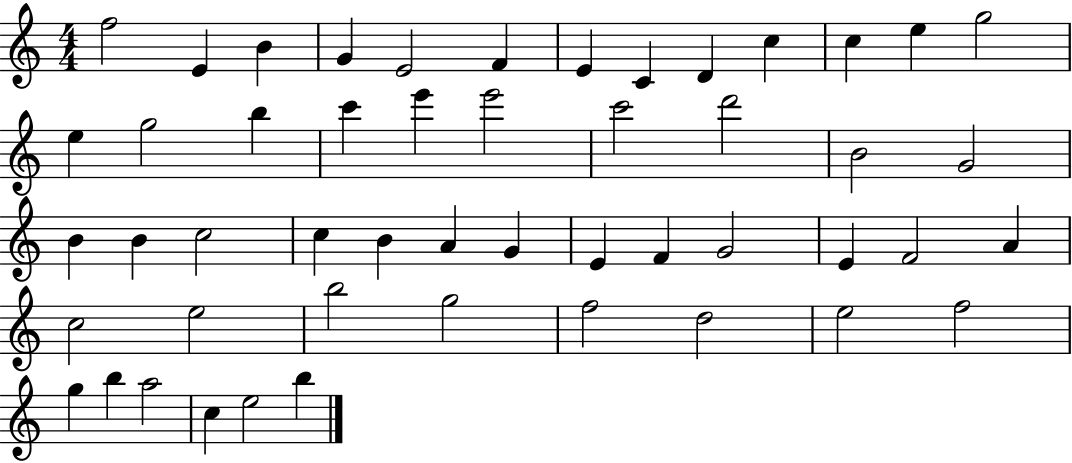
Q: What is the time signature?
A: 4/4